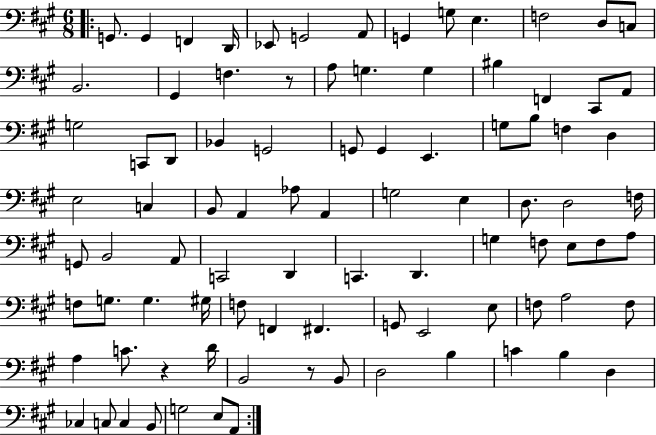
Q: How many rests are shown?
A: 3